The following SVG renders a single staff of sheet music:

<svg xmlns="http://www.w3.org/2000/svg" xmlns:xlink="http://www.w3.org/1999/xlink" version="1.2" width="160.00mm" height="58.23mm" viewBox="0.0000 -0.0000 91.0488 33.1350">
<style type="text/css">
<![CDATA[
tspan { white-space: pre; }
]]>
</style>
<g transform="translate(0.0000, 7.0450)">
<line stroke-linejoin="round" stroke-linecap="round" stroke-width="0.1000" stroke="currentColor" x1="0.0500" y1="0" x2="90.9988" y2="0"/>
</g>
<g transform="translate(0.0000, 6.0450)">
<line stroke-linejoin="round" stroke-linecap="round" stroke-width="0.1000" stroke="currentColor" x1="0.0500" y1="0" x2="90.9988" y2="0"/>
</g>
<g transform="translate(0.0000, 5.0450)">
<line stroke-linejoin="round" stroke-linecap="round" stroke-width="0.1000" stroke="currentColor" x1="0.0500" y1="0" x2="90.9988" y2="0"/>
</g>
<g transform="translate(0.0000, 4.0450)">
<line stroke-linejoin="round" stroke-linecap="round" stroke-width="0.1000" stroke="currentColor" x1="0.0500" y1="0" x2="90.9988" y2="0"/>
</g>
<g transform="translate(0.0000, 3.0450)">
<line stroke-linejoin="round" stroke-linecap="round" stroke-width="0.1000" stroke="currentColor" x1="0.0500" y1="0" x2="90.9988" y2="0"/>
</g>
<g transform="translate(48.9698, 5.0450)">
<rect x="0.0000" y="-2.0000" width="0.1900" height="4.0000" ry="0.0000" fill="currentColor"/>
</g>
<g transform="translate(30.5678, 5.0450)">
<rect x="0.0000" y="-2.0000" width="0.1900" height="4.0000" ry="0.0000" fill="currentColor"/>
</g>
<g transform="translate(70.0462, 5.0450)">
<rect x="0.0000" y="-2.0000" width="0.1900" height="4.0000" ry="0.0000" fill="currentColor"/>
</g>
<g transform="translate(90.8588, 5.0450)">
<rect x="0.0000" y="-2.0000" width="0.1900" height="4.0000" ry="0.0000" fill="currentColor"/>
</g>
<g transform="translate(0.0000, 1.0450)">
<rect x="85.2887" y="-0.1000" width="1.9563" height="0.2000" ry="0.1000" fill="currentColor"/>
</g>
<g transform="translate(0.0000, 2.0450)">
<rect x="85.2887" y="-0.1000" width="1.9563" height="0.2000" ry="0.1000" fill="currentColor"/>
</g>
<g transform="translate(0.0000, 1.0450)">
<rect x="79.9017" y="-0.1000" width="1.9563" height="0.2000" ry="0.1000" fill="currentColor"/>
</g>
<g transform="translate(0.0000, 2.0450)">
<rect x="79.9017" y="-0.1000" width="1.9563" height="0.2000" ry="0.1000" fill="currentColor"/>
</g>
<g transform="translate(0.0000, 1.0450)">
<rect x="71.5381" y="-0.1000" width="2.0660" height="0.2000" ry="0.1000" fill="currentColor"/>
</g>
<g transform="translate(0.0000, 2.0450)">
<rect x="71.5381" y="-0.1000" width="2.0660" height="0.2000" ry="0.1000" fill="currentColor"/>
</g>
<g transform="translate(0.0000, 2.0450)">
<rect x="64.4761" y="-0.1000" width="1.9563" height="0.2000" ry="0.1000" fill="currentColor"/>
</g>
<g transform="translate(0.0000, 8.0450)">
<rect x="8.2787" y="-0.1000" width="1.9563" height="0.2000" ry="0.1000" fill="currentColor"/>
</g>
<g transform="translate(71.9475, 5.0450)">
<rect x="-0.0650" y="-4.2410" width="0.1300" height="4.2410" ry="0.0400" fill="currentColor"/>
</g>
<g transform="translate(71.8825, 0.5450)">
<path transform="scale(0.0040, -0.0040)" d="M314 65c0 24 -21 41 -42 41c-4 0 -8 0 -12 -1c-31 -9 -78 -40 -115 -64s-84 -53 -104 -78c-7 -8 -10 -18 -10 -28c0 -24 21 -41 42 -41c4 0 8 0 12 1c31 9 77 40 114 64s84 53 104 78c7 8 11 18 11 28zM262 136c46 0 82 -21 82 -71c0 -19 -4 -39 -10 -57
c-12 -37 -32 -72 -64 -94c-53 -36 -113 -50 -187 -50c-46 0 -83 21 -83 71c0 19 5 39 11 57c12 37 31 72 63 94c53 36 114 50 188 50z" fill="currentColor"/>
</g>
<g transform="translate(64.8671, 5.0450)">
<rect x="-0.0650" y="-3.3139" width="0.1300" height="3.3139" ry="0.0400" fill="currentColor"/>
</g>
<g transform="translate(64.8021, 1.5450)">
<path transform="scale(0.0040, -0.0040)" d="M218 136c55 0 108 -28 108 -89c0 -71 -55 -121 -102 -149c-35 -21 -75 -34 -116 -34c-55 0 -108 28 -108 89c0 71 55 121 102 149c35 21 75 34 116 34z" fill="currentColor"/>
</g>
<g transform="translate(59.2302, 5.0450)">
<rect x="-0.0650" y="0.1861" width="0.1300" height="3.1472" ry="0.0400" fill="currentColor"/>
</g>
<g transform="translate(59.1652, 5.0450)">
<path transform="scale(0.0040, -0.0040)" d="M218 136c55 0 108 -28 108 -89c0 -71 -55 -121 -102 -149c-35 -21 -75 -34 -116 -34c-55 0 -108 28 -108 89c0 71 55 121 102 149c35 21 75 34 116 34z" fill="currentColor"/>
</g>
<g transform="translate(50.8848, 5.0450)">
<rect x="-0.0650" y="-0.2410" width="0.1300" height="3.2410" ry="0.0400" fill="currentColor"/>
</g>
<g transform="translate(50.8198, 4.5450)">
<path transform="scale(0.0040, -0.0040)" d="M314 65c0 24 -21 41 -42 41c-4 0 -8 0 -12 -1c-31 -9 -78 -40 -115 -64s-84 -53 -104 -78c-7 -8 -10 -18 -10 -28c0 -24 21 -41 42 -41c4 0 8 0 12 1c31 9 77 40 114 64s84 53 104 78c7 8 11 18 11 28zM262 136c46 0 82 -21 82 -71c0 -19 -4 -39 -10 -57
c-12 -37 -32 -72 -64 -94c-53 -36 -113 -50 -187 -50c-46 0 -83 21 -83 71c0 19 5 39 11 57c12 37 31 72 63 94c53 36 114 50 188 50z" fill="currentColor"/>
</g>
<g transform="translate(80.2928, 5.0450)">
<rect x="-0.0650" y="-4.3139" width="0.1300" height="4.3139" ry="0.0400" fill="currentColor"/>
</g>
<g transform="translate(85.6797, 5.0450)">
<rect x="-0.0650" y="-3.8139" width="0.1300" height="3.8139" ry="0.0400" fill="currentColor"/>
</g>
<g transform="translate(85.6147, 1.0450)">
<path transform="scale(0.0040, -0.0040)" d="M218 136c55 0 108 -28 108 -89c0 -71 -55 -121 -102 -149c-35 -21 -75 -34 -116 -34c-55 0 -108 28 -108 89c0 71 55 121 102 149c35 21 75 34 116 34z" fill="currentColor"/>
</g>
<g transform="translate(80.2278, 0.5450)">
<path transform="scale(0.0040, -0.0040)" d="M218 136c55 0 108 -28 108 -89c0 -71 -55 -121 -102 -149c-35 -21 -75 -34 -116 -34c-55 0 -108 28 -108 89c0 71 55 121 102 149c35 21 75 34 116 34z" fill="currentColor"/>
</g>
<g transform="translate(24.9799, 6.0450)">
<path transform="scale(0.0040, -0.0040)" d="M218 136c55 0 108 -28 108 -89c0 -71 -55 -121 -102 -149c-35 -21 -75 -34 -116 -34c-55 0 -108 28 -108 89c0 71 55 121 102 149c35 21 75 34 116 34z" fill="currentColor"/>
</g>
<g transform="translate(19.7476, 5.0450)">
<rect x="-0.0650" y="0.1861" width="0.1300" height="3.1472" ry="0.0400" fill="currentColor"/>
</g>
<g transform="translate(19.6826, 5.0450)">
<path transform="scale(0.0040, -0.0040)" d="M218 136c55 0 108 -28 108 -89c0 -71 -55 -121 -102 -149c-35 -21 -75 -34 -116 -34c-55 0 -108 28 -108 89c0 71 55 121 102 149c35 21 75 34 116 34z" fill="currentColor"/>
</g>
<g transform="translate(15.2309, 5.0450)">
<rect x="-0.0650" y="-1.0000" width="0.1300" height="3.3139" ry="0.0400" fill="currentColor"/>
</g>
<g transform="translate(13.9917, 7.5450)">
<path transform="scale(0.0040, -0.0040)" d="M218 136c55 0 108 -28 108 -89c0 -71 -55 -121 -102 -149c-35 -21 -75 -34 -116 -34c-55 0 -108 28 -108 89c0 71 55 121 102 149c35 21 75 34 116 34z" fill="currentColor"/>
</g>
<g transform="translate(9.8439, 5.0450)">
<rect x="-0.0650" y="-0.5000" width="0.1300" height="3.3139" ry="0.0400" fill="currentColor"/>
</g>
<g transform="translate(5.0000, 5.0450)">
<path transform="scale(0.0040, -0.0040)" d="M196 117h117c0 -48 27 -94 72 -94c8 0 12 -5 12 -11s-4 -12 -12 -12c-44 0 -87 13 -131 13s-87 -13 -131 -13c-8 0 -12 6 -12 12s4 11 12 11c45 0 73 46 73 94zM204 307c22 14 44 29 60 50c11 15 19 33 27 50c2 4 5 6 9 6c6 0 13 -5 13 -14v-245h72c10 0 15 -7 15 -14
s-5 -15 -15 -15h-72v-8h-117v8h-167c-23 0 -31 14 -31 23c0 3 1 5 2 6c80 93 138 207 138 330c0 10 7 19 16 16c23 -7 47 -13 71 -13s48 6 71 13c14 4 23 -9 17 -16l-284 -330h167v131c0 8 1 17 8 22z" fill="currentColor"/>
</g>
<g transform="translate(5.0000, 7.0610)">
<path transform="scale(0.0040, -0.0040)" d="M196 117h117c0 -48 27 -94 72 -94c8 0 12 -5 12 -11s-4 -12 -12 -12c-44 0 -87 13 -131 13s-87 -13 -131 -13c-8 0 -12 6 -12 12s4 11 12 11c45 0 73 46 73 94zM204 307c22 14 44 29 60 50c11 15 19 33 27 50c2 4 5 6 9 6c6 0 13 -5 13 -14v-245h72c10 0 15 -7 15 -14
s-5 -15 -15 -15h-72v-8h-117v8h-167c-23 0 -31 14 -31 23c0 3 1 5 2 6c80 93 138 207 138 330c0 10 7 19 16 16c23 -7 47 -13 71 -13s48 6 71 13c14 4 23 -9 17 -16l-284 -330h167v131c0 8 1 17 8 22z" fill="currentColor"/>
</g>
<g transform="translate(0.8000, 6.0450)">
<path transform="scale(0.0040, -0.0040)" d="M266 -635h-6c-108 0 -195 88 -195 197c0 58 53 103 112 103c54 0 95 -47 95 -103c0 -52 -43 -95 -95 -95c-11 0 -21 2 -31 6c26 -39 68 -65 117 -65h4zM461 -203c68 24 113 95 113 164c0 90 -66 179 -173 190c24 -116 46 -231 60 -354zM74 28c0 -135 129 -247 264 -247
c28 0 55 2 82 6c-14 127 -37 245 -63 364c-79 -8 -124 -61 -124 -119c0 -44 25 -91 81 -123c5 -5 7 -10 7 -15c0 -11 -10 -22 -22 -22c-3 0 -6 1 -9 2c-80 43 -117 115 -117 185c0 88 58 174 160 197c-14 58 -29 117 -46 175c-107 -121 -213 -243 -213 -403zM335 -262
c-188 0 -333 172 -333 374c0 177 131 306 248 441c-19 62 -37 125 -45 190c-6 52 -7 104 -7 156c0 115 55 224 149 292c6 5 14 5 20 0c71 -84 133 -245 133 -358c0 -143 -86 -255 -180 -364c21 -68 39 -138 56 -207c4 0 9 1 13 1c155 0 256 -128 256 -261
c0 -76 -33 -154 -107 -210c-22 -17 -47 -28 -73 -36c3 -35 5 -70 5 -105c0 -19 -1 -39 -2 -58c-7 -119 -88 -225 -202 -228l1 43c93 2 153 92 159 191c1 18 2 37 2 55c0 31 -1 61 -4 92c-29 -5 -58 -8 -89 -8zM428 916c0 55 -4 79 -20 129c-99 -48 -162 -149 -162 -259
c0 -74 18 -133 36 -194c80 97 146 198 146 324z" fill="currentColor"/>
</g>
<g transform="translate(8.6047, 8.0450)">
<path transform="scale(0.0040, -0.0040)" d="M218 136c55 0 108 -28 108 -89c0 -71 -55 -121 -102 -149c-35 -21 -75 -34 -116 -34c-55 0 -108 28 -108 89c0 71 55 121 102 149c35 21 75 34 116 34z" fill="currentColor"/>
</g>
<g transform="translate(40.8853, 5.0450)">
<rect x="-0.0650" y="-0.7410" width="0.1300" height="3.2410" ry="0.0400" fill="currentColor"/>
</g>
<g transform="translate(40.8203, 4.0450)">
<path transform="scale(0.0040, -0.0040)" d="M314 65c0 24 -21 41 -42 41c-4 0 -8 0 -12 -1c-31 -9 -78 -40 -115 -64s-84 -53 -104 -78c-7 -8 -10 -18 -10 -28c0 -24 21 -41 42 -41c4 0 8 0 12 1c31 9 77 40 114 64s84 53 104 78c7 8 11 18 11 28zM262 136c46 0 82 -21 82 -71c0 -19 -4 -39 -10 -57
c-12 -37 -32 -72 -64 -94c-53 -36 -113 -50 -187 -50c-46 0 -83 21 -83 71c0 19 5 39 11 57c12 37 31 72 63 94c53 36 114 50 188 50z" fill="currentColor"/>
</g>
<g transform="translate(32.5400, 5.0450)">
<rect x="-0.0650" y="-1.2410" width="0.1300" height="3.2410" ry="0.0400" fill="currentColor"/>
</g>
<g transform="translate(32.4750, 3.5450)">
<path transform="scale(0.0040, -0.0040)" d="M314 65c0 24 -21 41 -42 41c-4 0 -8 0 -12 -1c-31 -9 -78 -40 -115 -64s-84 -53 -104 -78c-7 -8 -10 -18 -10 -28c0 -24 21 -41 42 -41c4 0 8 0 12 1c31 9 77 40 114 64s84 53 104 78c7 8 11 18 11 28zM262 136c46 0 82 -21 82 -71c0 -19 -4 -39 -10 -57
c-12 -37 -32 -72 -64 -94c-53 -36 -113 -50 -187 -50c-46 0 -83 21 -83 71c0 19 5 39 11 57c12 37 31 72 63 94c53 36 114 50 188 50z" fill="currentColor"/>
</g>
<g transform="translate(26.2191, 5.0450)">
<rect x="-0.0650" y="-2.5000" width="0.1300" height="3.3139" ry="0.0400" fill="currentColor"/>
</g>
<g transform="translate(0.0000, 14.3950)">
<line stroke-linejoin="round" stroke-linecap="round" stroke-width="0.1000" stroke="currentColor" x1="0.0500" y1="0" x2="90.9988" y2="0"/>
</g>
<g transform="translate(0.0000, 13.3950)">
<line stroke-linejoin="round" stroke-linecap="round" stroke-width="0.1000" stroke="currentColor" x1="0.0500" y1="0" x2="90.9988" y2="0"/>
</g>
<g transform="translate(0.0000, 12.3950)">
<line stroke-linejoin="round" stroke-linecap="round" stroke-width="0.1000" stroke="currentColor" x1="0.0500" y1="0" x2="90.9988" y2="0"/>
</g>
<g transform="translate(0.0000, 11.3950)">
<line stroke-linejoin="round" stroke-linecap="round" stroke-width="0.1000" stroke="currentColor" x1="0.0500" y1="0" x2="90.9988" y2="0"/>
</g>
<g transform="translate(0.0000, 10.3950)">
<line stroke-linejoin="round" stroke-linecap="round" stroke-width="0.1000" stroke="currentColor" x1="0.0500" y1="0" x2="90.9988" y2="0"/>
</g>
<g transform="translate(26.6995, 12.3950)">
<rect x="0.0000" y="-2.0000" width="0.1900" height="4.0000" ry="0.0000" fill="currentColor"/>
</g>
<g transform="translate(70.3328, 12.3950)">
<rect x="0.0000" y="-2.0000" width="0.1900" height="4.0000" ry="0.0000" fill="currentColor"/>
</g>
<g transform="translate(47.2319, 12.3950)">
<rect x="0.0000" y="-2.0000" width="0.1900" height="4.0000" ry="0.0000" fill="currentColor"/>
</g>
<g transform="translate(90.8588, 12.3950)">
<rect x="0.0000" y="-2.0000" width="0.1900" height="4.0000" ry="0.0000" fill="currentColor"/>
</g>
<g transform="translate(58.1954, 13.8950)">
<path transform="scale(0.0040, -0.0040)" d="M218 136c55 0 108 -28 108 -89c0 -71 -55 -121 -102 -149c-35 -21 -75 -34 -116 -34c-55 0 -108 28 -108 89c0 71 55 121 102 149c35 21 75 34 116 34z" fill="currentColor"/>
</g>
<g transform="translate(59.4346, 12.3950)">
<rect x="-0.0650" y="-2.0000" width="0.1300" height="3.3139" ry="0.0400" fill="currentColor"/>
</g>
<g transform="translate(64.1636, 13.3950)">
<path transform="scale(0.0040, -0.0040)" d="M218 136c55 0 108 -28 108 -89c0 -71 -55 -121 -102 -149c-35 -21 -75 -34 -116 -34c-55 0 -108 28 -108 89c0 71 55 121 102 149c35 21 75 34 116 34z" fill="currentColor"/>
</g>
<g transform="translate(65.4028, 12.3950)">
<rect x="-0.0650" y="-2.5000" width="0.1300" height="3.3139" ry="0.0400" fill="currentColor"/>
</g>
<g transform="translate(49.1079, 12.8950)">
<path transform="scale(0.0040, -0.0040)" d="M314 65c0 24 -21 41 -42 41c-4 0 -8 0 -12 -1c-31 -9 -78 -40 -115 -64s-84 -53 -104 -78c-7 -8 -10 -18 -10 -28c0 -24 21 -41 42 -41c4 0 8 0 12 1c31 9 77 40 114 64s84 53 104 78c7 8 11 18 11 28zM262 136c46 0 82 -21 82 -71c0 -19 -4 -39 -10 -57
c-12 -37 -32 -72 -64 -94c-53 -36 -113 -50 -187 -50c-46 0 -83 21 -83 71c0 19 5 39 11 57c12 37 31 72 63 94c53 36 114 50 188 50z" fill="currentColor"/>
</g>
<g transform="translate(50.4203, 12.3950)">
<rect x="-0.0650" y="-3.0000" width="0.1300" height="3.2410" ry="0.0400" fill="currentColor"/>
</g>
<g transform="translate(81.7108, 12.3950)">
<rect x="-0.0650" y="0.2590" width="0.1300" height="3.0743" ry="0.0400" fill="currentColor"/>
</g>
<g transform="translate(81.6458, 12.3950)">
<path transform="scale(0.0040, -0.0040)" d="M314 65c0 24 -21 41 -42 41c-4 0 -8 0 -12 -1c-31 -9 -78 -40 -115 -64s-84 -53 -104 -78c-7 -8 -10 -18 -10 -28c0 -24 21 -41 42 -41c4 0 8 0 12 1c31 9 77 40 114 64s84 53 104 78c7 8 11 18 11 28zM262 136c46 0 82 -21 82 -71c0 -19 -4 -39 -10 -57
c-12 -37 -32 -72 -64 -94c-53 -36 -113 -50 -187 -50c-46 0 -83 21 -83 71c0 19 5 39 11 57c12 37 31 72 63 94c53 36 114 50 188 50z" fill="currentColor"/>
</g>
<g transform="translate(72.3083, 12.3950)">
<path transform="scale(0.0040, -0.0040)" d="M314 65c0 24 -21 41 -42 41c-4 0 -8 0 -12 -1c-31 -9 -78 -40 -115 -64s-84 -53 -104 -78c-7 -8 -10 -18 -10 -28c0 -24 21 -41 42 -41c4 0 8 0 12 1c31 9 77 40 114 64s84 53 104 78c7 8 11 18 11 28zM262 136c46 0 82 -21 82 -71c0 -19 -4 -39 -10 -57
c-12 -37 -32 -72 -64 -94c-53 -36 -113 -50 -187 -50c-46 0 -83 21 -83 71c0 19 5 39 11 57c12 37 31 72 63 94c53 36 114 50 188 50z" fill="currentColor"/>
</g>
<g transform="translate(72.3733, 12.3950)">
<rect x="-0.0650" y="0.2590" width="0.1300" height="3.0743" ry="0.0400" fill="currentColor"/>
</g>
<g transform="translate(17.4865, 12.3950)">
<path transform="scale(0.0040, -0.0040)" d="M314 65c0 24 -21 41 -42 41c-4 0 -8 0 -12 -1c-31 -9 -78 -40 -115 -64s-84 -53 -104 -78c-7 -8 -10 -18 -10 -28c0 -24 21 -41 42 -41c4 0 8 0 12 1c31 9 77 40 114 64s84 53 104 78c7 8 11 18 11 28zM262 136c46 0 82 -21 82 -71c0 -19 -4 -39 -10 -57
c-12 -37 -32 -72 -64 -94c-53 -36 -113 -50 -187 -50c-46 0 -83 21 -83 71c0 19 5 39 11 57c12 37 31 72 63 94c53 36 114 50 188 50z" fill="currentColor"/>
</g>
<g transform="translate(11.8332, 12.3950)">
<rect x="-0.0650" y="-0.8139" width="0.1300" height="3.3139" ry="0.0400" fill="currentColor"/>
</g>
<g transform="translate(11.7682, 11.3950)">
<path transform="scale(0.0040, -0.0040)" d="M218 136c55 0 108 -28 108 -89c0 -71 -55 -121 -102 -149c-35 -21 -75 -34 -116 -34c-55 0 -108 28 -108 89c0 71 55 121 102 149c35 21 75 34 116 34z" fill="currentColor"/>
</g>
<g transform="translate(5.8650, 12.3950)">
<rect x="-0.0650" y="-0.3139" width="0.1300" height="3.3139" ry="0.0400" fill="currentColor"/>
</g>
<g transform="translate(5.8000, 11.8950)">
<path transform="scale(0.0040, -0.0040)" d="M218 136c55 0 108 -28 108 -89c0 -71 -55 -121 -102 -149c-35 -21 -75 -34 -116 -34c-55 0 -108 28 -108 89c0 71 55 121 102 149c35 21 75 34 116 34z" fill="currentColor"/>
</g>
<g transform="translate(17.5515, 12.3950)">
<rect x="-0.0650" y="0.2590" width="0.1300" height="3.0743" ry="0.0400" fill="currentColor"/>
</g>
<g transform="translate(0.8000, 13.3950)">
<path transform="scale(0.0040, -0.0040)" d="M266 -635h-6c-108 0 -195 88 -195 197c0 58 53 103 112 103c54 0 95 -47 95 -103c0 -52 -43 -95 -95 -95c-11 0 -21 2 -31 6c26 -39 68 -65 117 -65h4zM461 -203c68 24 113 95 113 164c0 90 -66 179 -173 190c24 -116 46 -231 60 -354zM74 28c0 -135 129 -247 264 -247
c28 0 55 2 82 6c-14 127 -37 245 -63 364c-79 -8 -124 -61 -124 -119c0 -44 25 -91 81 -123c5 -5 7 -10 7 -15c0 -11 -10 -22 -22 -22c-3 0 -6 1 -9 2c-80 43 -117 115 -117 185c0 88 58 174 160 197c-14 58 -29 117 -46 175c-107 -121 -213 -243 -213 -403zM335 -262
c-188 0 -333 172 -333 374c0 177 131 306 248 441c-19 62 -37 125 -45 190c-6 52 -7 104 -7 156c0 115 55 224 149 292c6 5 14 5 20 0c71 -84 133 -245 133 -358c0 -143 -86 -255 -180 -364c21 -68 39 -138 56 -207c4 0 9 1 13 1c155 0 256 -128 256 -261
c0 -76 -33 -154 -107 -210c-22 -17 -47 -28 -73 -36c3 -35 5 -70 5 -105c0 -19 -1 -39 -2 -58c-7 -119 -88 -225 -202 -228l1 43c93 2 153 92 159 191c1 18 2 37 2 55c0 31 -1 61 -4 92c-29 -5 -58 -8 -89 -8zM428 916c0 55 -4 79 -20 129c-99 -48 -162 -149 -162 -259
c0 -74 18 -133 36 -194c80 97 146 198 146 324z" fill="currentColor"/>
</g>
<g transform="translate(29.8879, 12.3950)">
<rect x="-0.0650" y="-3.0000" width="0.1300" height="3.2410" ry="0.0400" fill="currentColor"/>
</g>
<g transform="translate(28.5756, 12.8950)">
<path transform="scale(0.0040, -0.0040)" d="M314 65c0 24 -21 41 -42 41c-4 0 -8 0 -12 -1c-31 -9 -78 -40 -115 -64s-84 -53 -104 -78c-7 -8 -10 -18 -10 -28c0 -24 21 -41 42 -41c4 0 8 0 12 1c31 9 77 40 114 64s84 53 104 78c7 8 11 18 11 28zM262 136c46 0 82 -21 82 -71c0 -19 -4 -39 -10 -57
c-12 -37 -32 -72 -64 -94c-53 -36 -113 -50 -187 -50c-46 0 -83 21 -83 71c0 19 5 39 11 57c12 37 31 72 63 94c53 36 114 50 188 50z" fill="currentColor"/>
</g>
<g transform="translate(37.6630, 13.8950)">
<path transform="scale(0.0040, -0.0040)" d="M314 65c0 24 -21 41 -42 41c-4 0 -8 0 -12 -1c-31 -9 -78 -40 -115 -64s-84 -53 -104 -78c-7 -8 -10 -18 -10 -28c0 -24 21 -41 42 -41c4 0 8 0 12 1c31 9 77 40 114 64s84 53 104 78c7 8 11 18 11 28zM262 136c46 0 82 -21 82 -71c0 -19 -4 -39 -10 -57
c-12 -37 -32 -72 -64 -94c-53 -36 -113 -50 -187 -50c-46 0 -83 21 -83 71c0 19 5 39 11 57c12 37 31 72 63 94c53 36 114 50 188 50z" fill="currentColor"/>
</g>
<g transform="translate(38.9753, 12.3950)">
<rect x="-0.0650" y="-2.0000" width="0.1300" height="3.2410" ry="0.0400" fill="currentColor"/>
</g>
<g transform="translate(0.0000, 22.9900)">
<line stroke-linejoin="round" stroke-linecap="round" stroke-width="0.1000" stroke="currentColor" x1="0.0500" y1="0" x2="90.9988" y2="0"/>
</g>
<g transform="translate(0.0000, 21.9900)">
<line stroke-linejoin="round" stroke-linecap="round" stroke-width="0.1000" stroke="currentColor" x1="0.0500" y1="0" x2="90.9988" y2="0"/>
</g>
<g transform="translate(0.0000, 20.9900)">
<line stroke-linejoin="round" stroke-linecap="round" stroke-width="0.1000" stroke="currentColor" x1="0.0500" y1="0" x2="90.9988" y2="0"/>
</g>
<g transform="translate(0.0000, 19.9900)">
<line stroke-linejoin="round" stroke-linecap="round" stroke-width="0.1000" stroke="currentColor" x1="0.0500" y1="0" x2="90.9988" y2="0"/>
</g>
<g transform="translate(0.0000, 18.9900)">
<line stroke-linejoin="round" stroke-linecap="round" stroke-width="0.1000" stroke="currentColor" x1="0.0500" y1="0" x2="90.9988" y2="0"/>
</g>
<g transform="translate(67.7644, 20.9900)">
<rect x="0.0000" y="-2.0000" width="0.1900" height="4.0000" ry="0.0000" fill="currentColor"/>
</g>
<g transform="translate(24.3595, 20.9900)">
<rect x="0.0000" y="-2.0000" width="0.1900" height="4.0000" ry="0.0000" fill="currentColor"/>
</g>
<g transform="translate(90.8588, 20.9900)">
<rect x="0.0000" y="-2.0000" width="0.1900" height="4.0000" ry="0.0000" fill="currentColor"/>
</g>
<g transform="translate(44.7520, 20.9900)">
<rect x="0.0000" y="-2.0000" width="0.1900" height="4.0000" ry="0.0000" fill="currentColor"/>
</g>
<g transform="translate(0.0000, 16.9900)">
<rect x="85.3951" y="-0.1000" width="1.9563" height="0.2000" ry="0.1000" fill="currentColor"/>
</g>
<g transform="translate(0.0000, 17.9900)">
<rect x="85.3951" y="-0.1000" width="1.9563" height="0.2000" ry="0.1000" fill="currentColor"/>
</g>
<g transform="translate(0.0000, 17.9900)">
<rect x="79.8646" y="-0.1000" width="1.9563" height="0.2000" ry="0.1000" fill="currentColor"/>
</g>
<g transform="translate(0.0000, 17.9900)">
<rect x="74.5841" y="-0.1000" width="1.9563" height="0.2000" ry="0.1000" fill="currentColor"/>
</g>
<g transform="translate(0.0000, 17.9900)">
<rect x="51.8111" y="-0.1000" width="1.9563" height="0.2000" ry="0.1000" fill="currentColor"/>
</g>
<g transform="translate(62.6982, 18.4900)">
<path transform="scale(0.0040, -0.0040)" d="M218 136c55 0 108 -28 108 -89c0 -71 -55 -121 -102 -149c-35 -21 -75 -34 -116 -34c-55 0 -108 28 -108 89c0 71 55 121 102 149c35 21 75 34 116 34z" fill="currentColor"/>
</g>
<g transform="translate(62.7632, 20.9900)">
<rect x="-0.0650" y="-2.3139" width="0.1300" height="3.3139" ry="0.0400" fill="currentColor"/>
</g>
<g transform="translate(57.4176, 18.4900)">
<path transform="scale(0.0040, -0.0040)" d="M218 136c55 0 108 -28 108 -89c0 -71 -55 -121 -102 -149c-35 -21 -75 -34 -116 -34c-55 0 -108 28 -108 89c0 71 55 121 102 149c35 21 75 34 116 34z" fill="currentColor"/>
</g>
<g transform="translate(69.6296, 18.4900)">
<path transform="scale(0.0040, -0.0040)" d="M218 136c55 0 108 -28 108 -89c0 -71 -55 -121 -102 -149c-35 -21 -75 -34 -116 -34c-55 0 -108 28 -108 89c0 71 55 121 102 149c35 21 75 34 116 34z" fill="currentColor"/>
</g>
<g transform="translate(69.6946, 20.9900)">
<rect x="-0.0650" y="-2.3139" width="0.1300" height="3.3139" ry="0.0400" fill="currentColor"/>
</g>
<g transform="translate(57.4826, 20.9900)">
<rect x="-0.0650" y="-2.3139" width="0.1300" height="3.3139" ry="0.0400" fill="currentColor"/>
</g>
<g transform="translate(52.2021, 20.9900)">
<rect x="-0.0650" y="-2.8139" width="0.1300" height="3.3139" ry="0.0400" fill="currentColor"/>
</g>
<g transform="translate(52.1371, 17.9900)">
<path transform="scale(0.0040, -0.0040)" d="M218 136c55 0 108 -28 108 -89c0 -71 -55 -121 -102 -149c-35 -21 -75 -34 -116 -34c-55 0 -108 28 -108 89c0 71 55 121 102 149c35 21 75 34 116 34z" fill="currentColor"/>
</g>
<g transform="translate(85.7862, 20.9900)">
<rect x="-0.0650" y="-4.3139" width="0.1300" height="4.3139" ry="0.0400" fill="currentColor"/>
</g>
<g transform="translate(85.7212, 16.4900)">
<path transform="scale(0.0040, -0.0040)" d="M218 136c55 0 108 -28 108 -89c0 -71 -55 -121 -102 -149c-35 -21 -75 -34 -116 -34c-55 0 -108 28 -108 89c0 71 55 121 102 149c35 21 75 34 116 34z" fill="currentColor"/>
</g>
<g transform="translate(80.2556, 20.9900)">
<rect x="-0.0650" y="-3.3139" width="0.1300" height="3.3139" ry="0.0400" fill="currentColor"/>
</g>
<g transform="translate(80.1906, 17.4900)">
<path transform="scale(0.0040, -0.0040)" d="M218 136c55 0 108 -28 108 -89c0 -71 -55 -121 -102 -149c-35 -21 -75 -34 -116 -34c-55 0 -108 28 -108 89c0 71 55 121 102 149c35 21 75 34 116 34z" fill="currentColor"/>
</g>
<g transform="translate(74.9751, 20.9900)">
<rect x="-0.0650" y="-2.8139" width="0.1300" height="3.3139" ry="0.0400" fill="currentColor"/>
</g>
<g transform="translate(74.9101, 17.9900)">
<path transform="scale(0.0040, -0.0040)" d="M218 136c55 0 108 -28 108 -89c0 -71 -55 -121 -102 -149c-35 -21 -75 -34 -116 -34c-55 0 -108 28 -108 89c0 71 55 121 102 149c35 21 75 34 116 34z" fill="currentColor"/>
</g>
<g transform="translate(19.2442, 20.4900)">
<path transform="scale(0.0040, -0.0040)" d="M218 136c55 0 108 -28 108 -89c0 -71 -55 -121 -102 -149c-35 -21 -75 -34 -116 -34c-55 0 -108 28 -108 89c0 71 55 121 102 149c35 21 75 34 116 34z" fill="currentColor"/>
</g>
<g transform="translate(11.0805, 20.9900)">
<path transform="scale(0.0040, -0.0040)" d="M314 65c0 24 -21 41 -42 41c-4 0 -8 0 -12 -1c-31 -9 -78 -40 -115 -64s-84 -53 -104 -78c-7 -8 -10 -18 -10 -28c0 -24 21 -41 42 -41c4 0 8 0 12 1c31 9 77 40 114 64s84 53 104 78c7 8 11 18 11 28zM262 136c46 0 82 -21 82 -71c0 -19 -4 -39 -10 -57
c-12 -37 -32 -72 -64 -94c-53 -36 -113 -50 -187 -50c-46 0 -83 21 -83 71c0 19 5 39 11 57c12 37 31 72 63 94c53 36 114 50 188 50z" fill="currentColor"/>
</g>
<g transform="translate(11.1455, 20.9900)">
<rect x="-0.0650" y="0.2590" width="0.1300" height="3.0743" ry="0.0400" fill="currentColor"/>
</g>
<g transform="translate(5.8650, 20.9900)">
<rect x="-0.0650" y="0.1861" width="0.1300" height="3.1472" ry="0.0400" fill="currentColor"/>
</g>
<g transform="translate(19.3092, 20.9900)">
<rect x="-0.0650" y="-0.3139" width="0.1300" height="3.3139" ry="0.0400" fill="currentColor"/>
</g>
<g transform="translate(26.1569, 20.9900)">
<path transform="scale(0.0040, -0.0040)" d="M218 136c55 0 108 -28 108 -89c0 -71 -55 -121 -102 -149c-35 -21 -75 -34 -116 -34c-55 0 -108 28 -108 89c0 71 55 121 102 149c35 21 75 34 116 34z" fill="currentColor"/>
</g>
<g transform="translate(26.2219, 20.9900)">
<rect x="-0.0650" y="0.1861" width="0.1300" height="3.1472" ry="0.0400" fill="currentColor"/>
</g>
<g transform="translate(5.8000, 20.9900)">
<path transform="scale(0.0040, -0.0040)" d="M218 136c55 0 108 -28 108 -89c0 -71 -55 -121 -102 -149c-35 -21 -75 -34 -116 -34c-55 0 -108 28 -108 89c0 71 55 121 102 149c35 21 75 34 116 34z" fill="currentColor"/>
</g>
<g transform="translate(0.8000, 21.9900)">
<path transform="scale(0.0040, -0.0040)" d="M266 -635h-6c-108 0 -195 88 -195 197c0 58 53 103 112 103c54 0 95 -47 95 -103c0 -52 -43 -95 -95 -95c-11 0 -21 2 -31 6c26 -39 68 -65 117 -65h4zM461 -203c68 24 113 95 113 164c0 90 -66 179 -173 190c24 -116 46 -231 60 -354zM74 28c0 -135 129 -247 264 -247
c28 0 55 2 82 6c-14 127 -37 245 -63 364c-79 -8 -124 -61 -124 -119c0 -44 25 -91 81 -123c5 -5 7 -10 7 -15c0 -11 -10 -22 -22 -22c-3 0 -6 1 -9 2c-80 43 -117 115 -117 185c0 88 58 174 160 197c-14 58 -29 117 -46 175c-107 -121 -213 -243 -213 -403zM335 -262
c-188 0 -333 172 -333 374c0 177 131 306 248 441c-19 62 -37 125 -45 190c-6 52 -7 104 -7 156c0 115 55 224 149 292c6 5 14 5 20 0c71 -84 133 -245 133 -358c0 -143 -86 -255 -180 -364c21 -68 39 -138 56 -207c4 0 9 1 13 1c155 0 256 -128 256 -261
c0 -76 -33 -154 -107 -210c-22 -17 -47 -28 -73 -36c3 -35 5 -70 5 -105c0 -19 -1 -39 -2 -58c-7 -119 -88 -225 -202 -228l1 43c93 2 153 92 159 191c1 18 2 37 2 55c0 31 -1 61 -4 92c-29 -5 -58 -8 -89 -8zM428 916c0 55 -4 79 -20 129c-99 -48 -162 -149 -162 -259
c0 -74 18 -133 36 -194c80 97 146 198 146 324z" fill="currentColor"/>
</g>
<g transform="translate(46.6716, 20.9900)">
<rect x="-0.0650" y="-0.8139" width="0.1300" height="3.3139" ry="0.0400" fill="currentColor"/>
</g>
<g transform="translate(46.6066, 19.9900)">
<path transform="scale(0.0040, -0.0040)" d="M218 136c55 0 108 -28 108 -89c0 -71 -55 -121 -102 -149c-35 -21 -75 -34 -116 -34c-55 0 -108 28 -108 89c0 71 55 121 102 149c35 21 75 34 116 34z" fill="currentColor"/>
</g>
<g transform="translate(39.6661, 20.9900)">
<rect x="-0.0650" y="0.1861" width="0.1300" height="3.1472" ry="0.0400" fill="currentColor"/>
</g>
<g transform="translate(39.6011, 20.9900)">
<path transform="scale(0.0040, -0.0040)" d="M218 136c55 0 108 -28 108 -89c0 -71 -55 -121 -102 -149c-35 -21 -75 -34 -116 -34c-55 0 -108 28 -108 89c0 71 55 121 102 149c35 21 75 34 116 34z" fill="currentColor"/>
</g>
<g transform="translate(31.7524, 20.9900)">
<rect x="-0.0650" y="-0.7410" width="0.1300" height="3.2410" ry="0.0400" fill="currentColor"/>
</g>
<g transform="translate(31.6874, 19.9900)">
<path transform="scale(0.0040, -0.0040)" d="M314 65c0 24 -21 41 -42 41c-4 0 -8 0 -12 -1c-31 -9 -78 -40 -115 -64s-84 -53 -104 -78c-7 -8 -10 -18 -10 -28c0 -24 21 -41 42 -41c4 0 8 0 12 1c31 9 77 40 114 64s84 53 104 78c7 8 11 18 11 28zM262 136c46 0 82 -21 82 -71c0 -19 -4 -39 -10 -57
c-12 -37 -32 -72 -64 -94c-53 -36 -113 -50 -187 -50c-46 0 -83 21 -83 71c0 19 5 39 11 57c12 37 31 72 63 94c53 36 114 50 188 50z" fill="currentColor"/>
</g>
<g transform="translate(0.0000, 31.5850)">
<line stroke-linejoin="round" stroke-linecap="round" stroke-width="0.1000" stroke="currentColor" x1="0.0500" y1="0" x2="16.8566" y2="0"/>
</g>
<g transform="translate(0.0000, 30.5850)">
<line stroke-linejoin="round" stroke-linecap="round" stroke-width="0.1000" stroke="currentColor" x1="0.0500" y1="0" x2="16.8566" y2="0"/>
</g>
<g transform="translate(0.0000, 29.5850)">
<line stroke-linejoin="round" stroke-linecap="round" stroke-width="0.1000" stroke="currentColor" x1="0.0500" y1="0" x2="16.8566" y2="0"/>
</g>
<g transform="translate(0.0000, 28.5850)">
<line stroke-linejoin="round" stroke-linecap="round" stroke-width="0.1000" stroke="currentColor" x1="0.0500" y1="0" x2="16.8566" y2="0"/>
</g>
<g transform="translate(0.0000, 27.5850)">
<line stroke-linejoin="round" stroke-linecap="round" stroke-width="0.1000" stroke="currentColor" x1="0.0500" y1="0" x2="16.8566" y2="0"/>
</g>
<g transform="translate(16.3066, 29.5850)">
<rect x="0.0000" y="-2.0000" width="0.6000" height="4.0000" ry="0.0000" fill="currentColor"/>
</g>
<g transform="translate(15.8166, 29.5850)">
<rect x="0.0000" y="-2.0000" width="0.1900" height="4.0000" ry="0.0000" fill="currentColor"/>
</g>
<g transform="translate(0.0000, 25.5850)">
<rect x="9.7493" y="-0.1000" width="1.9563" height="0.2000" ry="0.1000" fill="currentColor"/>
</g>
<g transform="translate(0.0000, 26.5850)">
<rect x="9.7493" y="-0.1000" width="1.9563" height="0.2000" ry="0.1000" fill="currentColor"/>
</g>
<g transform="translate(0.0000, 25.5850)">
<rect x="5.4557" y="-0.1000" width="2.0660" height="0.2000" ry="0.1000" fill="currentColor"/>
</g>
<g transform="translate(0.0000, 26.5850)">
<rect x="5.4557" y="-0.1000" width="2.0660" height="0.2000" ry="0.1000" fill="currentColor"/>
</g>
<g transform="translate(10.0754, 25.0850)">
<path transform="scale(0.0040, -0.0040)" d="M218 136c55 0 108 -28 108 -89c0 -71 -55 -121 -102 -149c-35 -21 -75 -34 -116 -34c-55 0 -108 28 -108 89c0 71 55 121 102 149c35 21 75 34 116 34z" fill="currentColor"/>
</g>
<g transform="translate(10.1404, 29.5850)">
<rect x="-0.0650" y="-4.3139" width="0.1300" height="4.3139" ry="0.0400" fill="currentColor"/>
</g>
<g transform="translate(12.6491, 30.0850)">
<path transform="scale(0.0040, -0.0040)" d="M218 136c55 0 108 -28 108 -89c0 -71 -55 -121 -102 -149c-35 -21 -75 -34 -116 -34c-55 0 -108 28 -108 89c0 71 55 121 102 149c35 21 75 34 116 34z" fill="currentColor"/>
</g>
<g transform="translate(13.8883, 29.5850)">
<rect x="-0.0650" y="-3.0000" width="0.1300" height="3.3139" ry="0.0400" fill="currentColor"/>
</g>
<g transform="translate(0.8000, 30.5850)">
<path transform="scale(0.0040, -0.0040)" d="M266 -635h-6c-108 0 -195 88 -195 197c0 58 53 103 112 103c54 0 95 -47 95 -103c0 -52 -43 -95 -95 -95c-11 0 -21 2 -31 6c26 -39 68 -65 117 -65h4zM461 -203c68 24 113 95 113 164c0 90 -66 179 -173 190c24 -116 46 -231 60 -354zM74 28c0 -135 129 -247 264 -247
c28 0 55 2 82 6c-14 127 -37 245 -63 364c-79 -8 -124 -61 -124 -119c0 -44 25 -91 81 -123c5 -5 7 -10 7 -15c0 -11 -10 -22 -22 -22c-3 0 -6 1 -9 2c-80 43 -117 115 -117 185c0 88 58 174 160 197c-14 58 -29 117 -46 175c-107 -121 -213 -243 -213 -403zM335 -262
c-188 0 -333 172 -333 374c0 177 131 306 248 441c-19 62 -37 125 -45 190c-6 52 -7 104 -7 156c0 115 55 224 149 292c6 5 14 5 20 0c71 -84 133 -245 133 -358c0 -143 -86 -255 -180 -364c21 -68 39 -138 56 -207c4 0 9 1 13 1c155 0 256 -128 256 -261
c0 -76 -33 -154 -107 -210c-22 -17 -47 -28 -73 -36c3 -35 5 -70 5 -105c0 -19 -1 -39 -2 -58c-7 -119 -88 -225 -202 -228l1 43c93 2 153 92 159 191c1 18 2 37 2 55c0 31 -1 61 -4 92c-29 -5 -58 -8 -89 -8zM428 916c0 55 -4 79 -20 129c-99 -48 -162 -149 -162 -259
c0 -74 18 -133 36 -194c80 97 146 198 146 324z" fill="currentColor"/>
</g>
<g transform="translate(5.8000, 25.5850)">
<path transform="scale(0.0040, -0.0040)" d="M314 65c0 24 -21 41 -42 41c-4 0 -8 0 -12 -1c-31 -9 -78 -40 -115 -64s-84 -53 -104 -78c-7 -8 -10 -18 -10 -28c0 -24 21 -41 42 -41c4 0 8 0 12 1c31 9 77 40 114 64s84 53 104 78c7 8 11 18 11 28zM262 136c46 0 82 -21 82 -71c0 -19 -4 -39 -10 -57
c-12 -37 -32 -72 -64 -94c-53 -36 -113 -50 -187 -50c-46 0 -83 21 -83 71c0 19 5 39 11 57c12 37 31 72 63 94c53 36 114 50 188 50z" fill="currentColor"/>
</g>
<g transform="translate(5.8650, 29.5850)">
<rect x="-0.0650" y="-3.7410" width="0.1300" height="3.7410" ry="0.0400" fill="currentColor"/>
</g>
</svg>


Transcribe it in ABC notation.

X:1
T:
M:4/4
L:1/8
K:C
C2 D2 B2 G2 | e4 d4 | c4 B2 b2 | d'4 d'2 c'2 |
c2 d2 B4 | A4 F4 | A4 F2 G2 | B4 B4 |
B2 B4 c2 | B2 d4 B2 | d2 a2 g2 g2 | g2 a2 b2 d'2 |
c'4 d'2 A2 |]